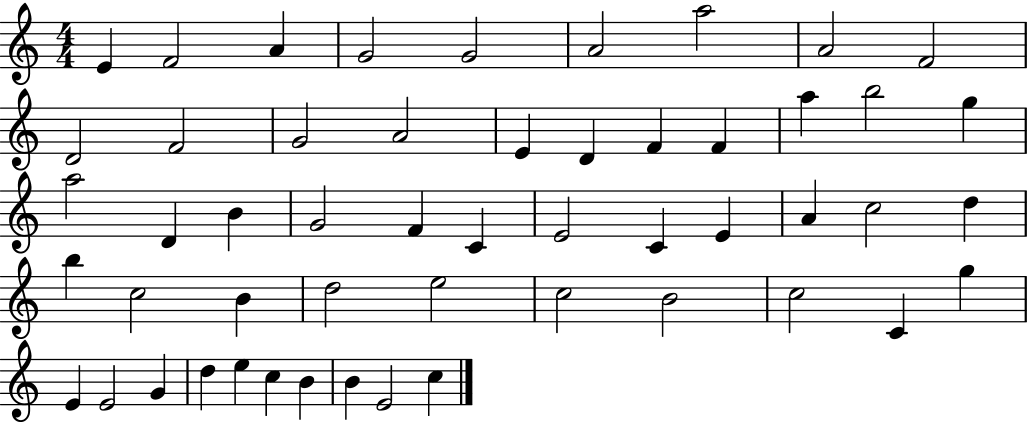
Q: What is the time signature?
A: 4/4